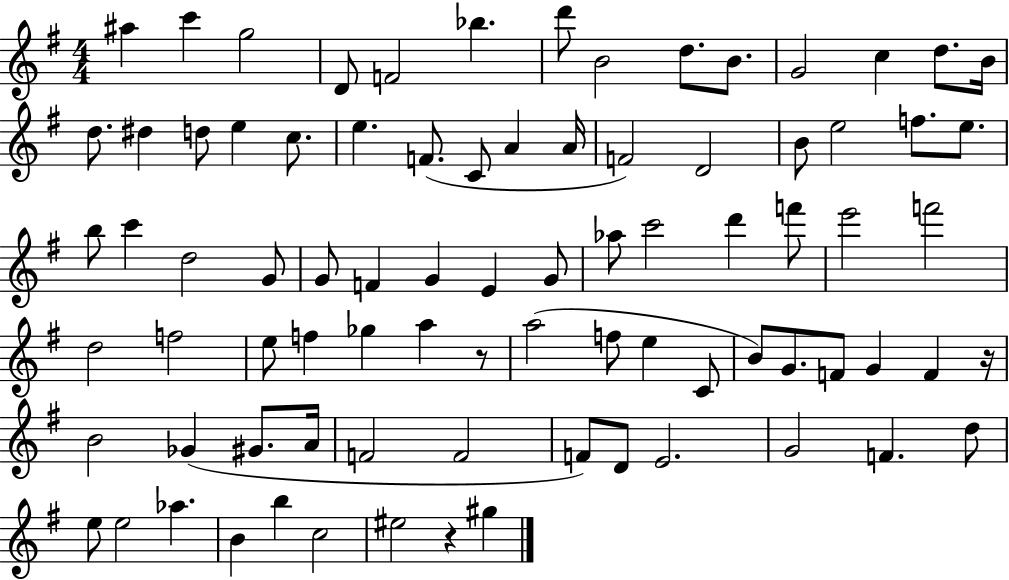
X:1
T:
M:4/4
L:1/8
K:G
^a2 c'2 g4 | D =F4 _b3 | d' B4 d3/2 B3/2 | G4 c2 d3/2 B/2 |
d3/2 ^d2 =d e2 c3/2 | e3 (=F3/2 C A2 A/2 | =F4) D4 | B e4 =f3/2 e3/2 |
b c'2 d4 G | G =F2 G2 E2 G | _a c'4 d'2 =f' | e'4 =f'4 |
d4 =f4 | e =f2 _g2 a2 z | (a4 =f e2 C | B) G3/2 =F G2 =F2 z/2 |
B4 (_G2 ^G3/2 A/2 | =F4 =F4 | =F) D E6 | G4 =F3 d |
e e4 _a3 | B2 b2 c4 | ^e4 z2 ^g2 |]